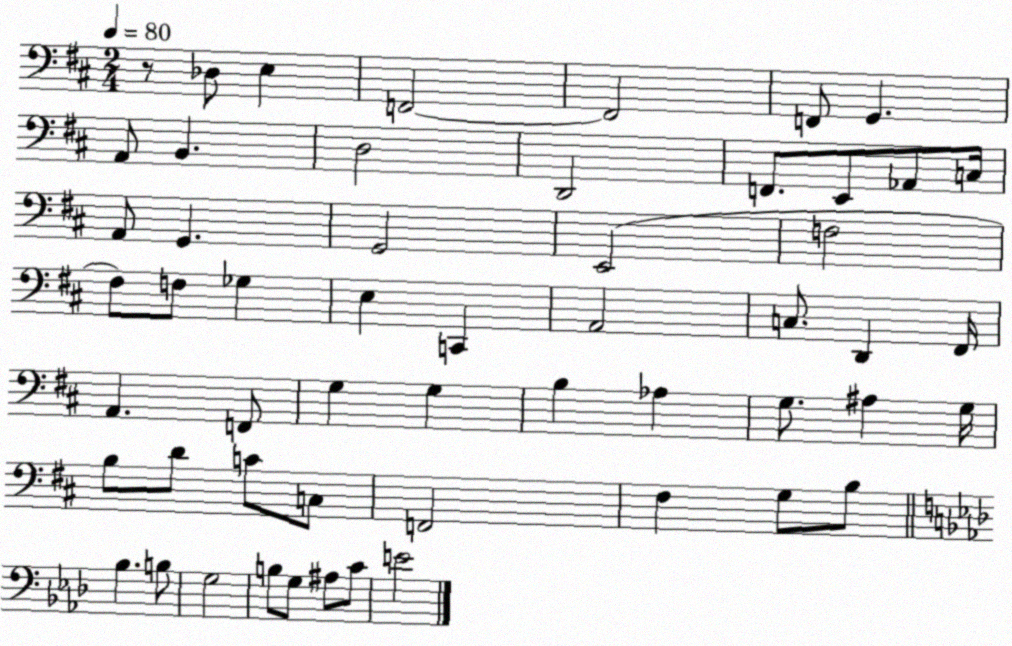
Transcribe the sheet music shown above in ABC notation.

X:1
T:
M:2/4
L:1/8
Q:1/4=80
K:D clef=bass
z _D, E,2 | =F,,4- | =F,,4 | =F,, G,,3 |
A,, B,,3 | D,4 | D,,4 | =F,,3/2 E,, _A,, =C,/2 |
A,, G,,3 | G,,4 | (E,,4 | =F,4 |
F,) =F, _G,2 | E,2 =C,,2 | A,,4 | =C,3/2 D,,2 F,,/2 |
A,,3 =F,, | G,2 G,2 | B,2 _A,2 | G,3/2 ^A,2 G,/2 |
B, D =C =C, | =F,,4 | F,2 G, B, ||
K:Fm clef=bass
B,3 =B, | G,4 | =B, G, ^A, C | =E4 |]